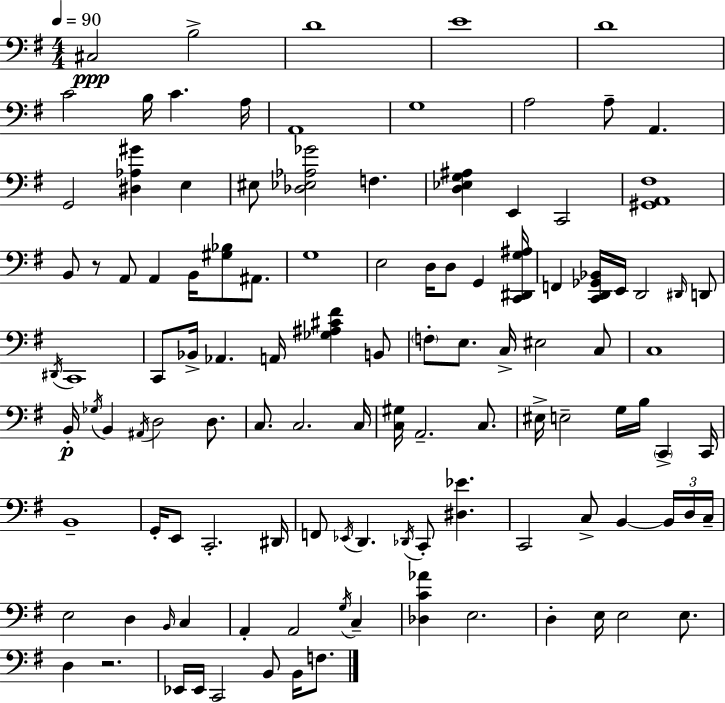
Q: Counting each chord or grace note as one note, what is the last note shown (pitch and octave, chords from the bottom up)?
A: F3